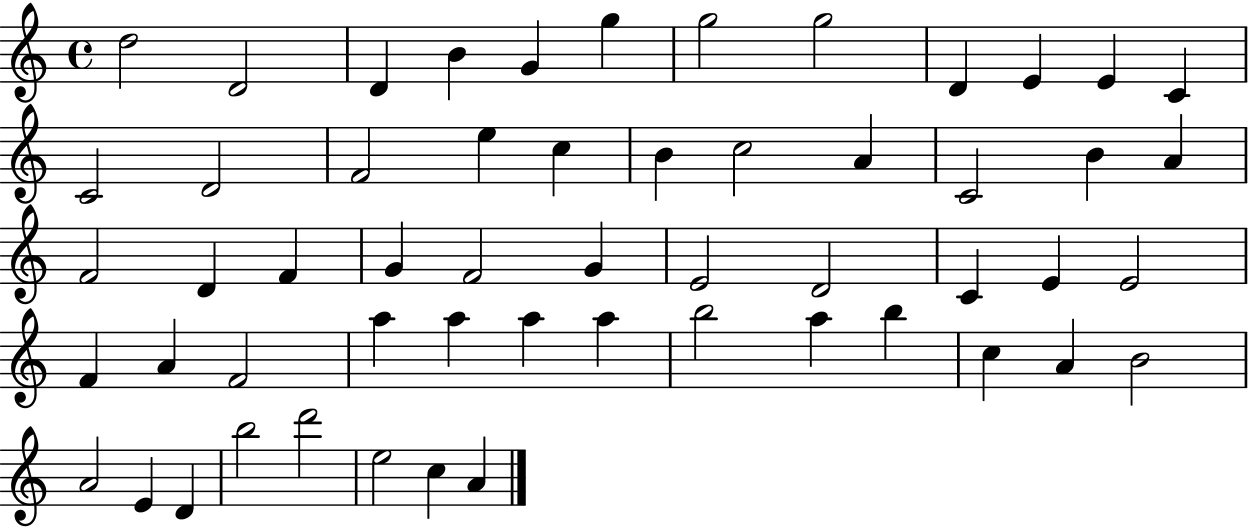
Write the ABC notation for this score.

X:1
T:
M:C
L:1/8
K:C
d4 D4 | D2 B2 G2 g2 | g4 g4 | D2 E2 E2 C2 |
C4 D4 | F4 e2 c2 | B2 c4 A2 | C4 B2 A2 |
F4 D2 F2 | G2 F4 G2 | E4 D4 | C2 E2 E4 |
F2 A2 F4 | a2 a2 a2 a2 | b4 a2 b2 | c2 A2 B4 |
A4 E2 D2 | b4 d'4 | e4 c2 A2 |]